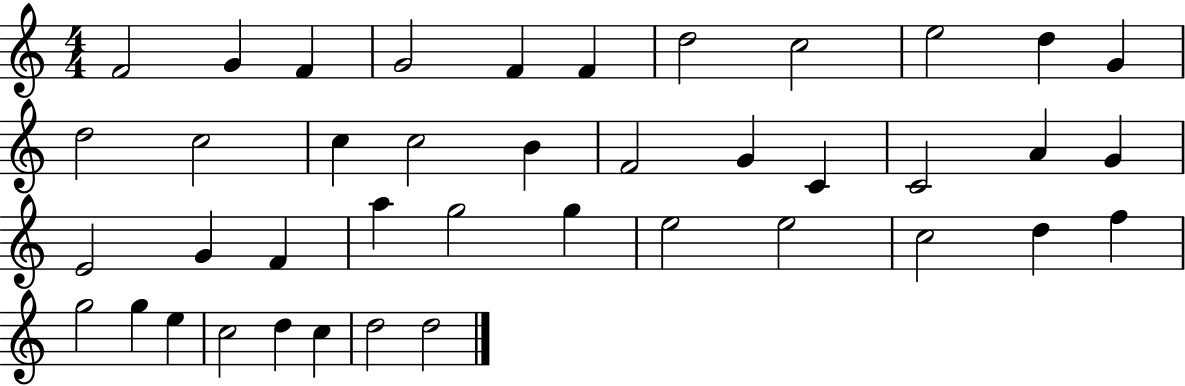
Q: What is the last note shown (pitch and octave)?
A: D5